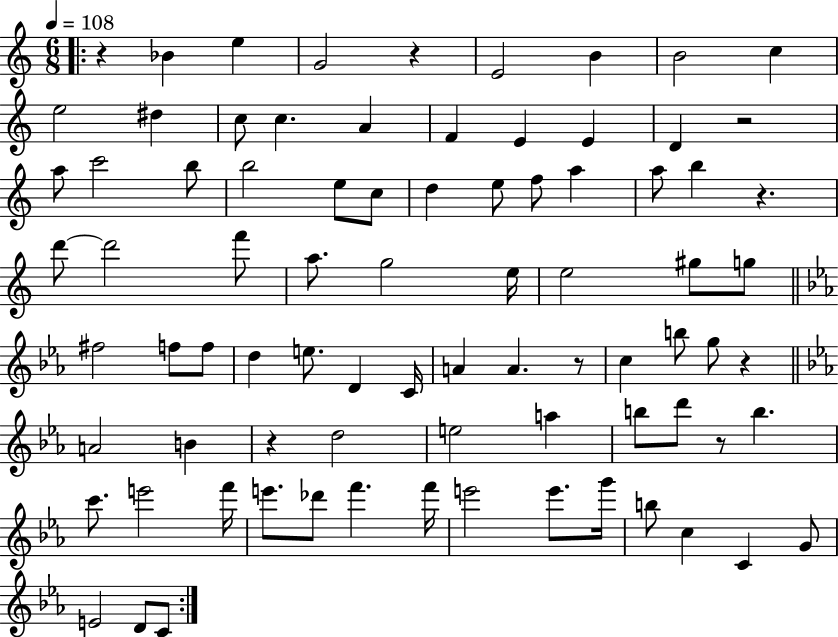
{
  \clef treble
  \numericTimeSignature
  \time 6/8
  \key c \major
  \tempo 4 = 108
  \repeat volta 2 { \bar ".|:" r4 bes'4 e''4 | g'2 r4 | e'2 b'4 | b'2 c''4 | \break e''2 dis''4 | c''8 c''4. a'4 | f'4 e'4 e'4 | d'4 r2 | \break a''8 c'''2 b''8 | b''2 e''8 c''8 | d''4 e''8 f''8 a''4 | a''8 b''4 r4. | \break d'''8~ d'''2 f'''8 | a''8. g''2 e''16 | e''2 gis''8 g''8 | \bar "||" \break \key c \minor fis''2 f''8 f''8 | d''4 e''8. d'4 c'16 | a'4 a'4. r8 | c''4 b''8 g''8 r4 | \break \bar "||" \break \key c \minor a'2 b'4 | r4 d''2 | e''2 a''4 | b''8 d'''8 r8 b''4. | \break c'''8. e'''2 f'''16 | e'''8. des'''8 f'''4. f'''16 | e'''2 e'''8. g'''16 | b''8 c''4 c'4 g'8 | \break e'2 d'8 c'8 | }
}